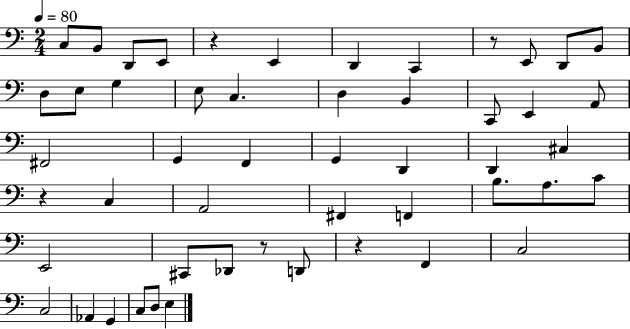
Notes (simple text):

C3/e B2/e D2/e E2/e R/q E2/q D2/q C2/q R/e E2/e D2/e B2/e D3/e E3/e G3/q E3/e C3/q. D3/q B2/q C2/e E2/q A2/e F#2/h G2/q F2/q G2/q D2/q D2/q C#3/q R/q C3/q A2/h F#2/q F2/q B3/e. A3/e. C4/e E2/h C#2/e Db2/e R/e D2/e R/q F2/q C3/h C3/h Ab2/q G2/q C3/e D3/e E3/q